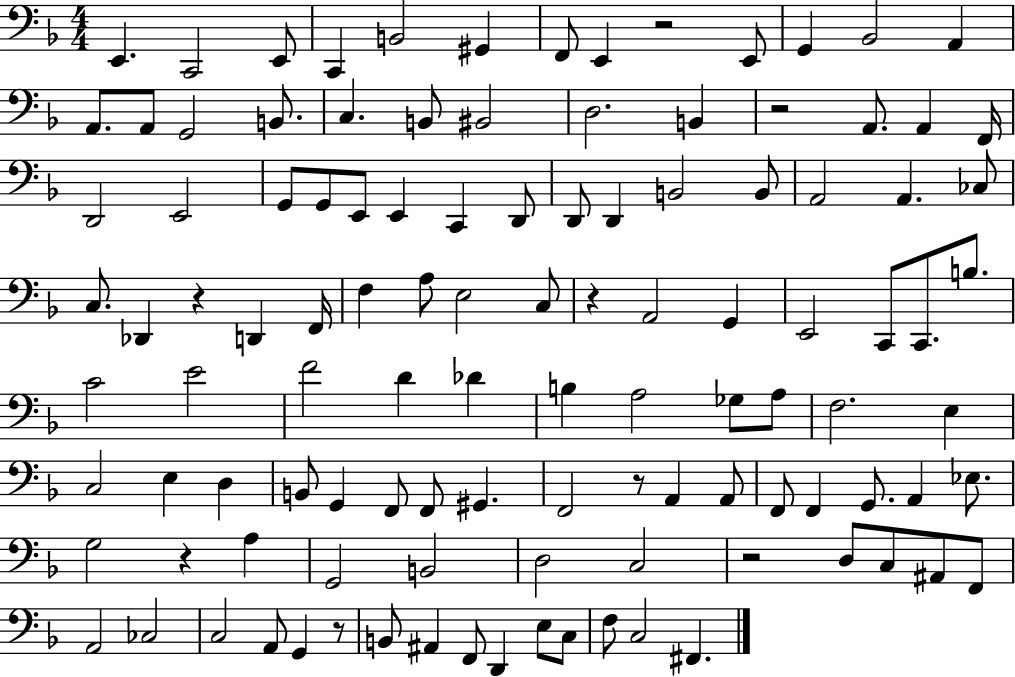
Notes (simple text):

E2/q. C2/h E2/e C2/q B2/h G#2/q F2/e E2/q R/h E2/e G2/q Bb2/h A2/q A2/e. A2/e G2/h B2/e. C3/q. B2/e B#2/h D3/h. B2/q R/h A2/e. A2/q F2/s D2/h E2/h G2/e G2/e E2/e E2/q C2/q D2/e D2/e D2/q B2/h B2/e A2/h A2/q. Cb3/e C3/e. Db2/q R/q D2/q F2/s F3/q A3/e E3/h C3/e R/q A2/h G2/q E2/h C2/e C2/e. B3/e. C4/h E4/h F4/h D4/q Db4/q B3/q A3/h Gb3/e A3/e F3/h. E3/q C3/h E3/q D3/q B2/e G2/q F2/e F2/e G#2/q. F2/h R/e A2/q A2/e F2/e F2/q G2/e. A2/q Eb3/e. G3/h R/q A3/q G2/h B2/h D3/h C3/h R/h D3/e C3/e A#2/e F2/e A2/h Cb3/h C3/h A2/e G2/q R/e B2/e A#2/q F2/e D2/q E3/e C3/e F3/e C3/h F#2/q.